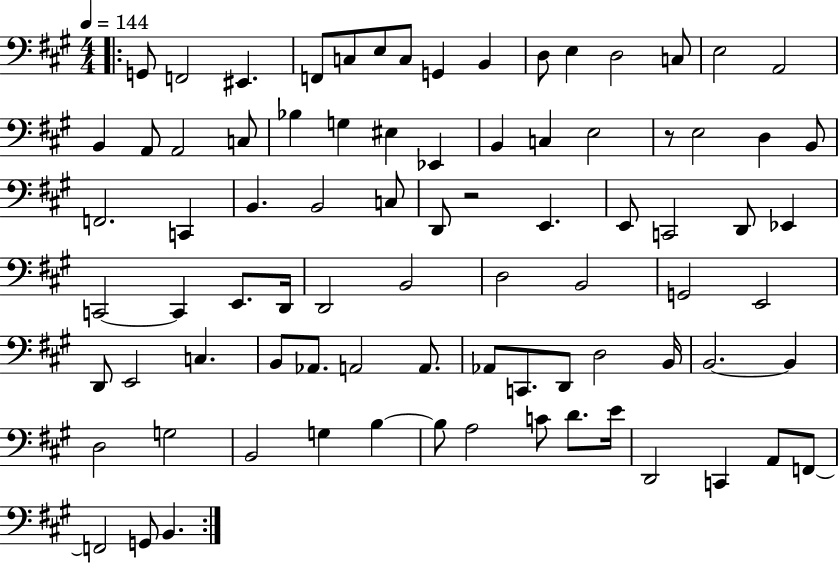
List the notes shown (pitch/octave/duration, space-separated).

G2/e F2/h E#2/q. F2/e C3/e E3/e C3/e G2/q B2/q D3/e E3/q D3/h C3/e E3/h A2/h B2/q A2/e A2/h C3/e Bb3/q G3/q E#3/q Eb2/q B2/q C3/q E3/h R/e E3/h D3/q B2/e F2/h. C2/q B2/q. B2/h C3/e D2/e R/h E2/q. E2/e C2/h D2/e Eb2/q C2/h C2/q E2/e. D2/s D2/h B2/h D3/h B2/h G2/h E2/h D2/e E2/h C3/q. B2/e Ab2/e. A2/h A2/e. Ab2/e C2/e. D2/e D3/h B2/s B2/h. B2/q D3/h G3/h B2/h G3/q B3/q B3/e A3/h C4/e D4/e. E4/s D2/h C2/q A2/e F2/e F2/h G2/e B2/q.